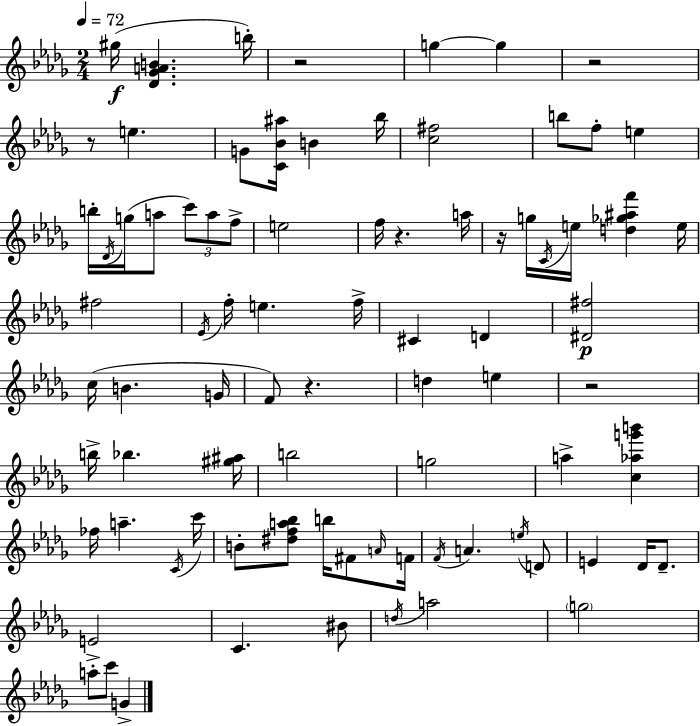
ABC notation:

X:1
T:
M:2/4
L:1/8
Q:1/4=72
K:Bbm
(!f!^g/2 [D_G=A=B]3 .=b/2) | z4 | =g2- =g2 | z4 |
z =e3 | =G [CB^a]/2 =B2 _b/2 | [c^f]4 | =b .f =e2 |
.=b/2 {/D/2} (=g/2 =a (3c') =a !accent!f | =e4 | f/2 z3 =a/2 | z/2 =g/2 {/C/2} =e/2 [=d_g^af']2 =e/2 |
^f4 | {/E/2} .f/2 =e3 !accent!f/2 | ^C2 =D2 | !p![^D^f]4 |
(c/2 =B3 =G/2 | F) z3 | =d2 =e2 | z4 |
!accent!=b/2 _b3 [^g^a]/2 | =b4 | =g4 | !accent!=a2 [c_a=g'=b']2 |
_f/2 !tenuto!=a3 {/C/2} c'/2 | .=B [^df=a_b] =b/2 ^F {=A/2} =F/2 | {/F/2} =A3 {/=e/2} =D | =E2 D/2 !tenuto!D3/2 |
!accent!=E4 | C3 ^B | {/=d/2} =a4 | =g4 |
.=a c' !accent!=G2 |]